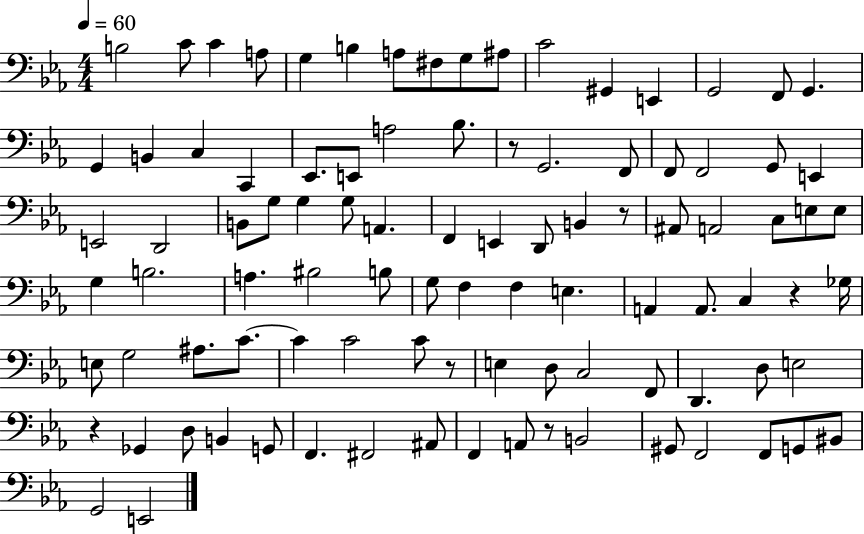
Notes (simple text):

B3/h C4/e C4/q A3/e G3/q B3/q A3/e F#3/e G3/e A#3/e C4/h G#2/q E2/q G2/h F2/e G2/q. G2/q B2/q C3/q C2/q Eb2/e. E2/e A3/h Bb3/e. R/e G2/h. F2/e F2/e F2/h G2/e E2/q E2/h D2/h B2/e G3/e G3/q G3/e A2/q. F2/q E2/q D2/e B2/q R/e A#2/e A2/h C3/e E3/e E3/e G3/q B3/h. A3/q. B#3/h B3/e G3/e F3/q F3/q E3/q. A2/q A2/e. C3/q R/q Gb3/s E3/e G3/h A#3/e. C4/e. C4/q C4/h C4/e R/e E3/q D3/e C3/h F2/e D2/q. D3/e E3/h R/q Gb2/q D3/e B2/q G2/e F2/q. F#2/h A#2/e F2/q A2/e R/e B2/h G#2/e F2/h F2/e G2/e B#2/e G2/h E2/h